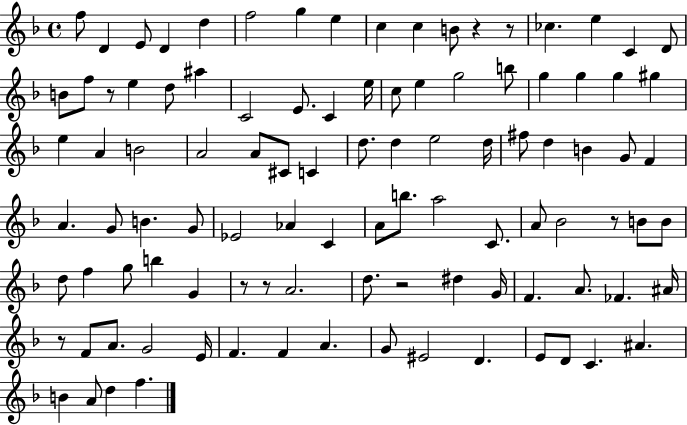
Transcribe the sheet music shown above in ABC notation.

X:1
T:
M:C
L:1/8
K:F
f D2 E D2 d2 | f4 g2 e2 | c2 c2 =B z2 z | _c3 e2 =C2 D |
=B f z e2 d ^a2 | C4 E3/2 C2 e/2 | c e2 g4 =b | g2 g2 g2 ^g2 |
e2 A2 =B4 | A4 A ^C =C2 | d3/2 d2 e4 d/2 | ^f d2 =B2 G =F2 |
A3 G =B3 G | _E4 _A2 C2 | A =b3/2 a4 C3/2 | A B4 z =B =B |
d f2 g =b2 G2 | z z A6 | d3/2 z4 ^d2 G/2 | F3 A3/2 _F3 ^A/2 |
z F A3/2 G4 E/2 | F3 F2 A3 | G ^E4 D3 | E D C3 ^A3 |
=B2 A d2 f3 |]